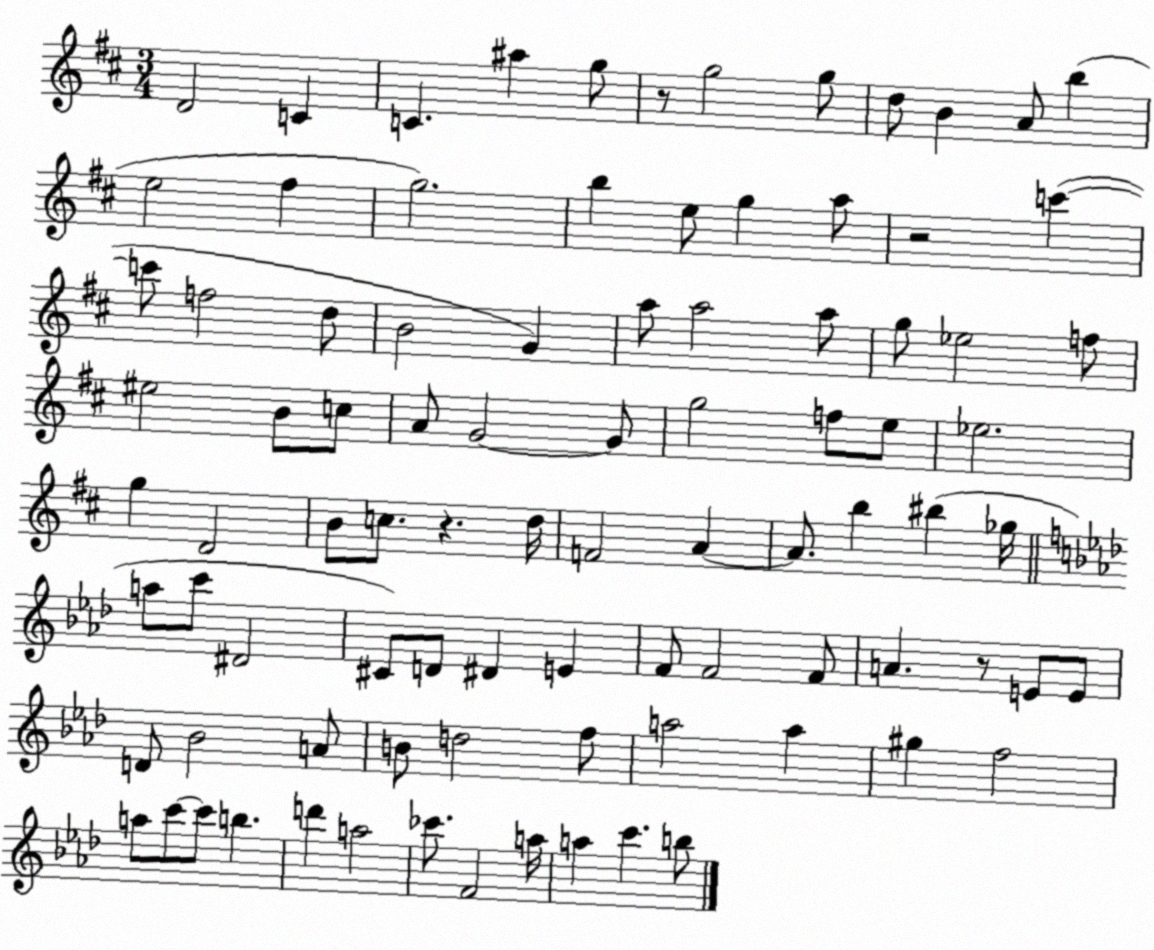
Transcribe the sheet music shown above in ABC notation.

X:1
T:
M:3/4
L:1/8
K:D
D4 =C2 | =C3 ^a2 g | z g4 g | d B2 A (b2 |
e4 f2 | g6) | b2 e g2 a | z4 (=c'2- |
=c' =f4 d | B4 G2) | a a4 a | g _e4 =f |
^e4 B =c | A G4- G | g4 =f e | _e6 |
g2 D4 | B =c3/2 z3 d/2 | =F4 A2- | A3/2 b2 (^b2 _g/2 ||
K:Fm
=a c' ^D4 | ^C) =D ^D2 =E2 | F F4 F | =A3 z =E =E |
=D B4 =A | =B =d4 f | =a4 =a2 | ^g2 f4 |
=a c'- c' =b3 | =d'2 =a4 | _c'3/2 F4 =a/2 | =a2 c'3 =b |]